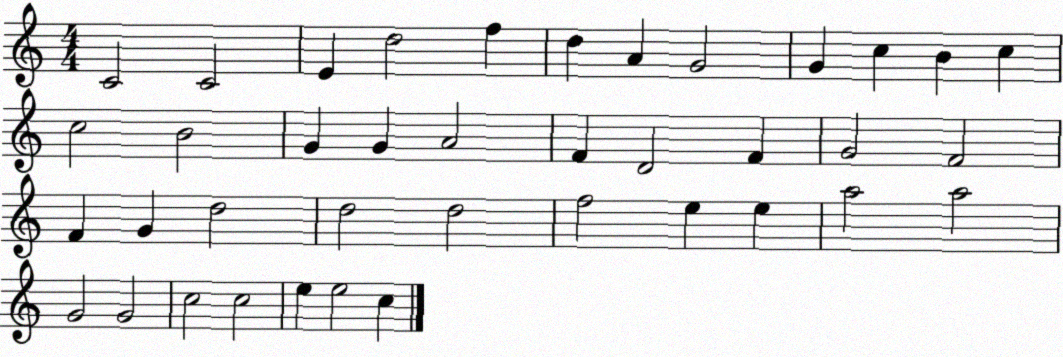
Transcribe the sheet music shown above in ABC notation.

X:1
T:
M:4/4
L:1/8
K:C
C4 C4 | E2 d4 f2 | d2 A2 G4 | G2 c2 B2 c2 |
c4 B4 | G2 G2 A4 | F2 D4 F2 | G4 F4 |
F2 G2 d4 | d4 d4 | f4 e2 e2 | a4 a4 |
G4 G4 | c4 c4 | e2 e4 c2 |]